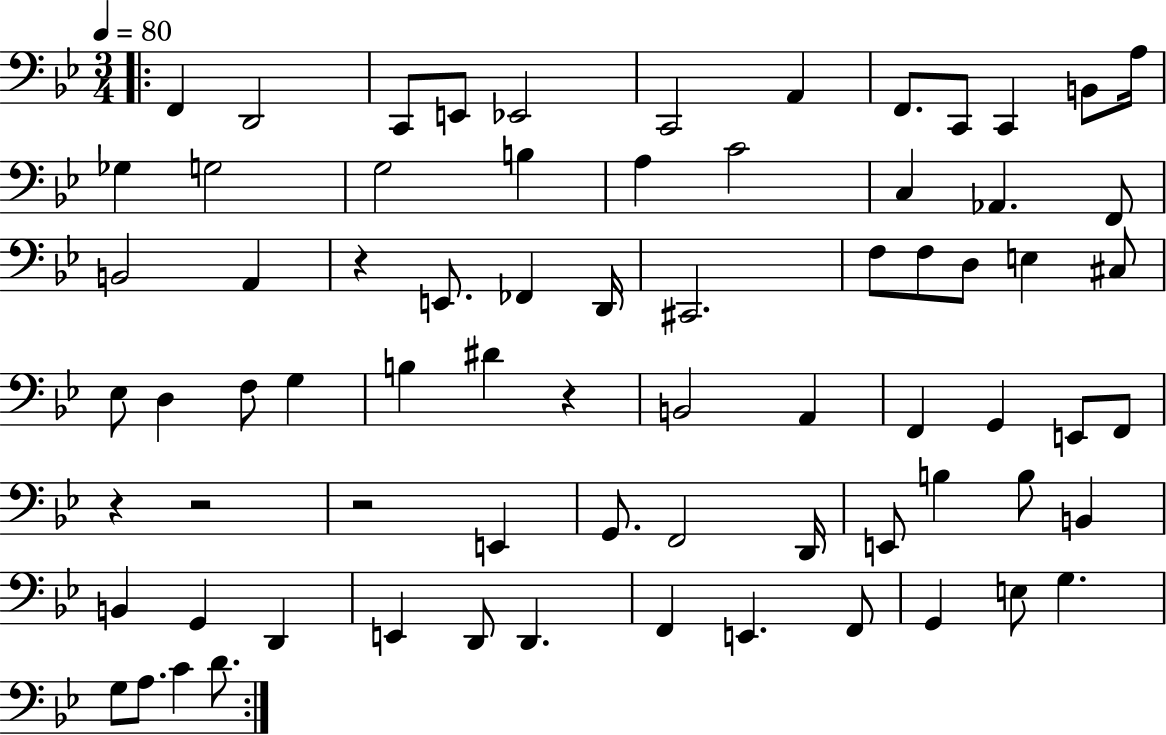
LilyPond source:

{
  \clef bass
  \numericTimeSignature
  \time 3/4
  \key bes \major
  \tempo 4 = 80
  \repeat volta 2 { \bar ".|:" f,4 d,2 | c,8 e,8 ees,2 | c,2 a,4 | f,8. c,8 c,4 b,8 a16 | \break ges4 g2 | g2 b4 | a4 c'2 | c4 aes,4. f,8 | \break b,2 a,4 | r4 e,8. fes,4 d,16 | cis,2. | f8 f8 d8 e4 cis8 | \break ees8 d4 f8 g4 | b4 dis'4 r4 | b,2 a,4 | f,4 g,4 e,8 f,8 | \break r4 r2 | r2 e,4 | g,8. f,2 d,16 | e,8 b4 b8 b,4 | \break b,4 g,4 d,4 | e,4 d,8 d,4. | f,4 e,4. f,8 | g,4 e8 g4. | \break g8 a8. c'4 d'8. | }
}